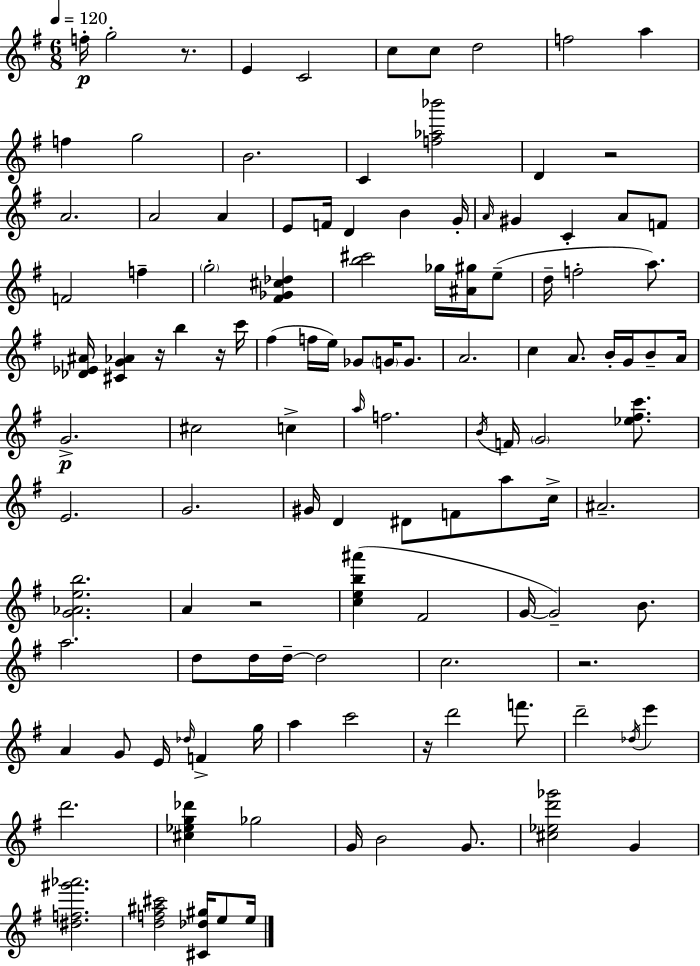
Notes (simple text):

F5/s G5/h R/e. E4/q C4/h C5/e C5/e D5/h F5/h A5/q F5/q G5/h B4/h. C4/q [F5,Ab5,Bb6]/h D4/q R/h A4/h. A4/h A4/q E4/e F4/s D4/q B4/q G4/s {A4/s} G#4/q C4/q A4/e F4/e F4/h F5/q G5/h [F#4,Gb4,C#5,Db5]/q [B5,C#6]/h Gb5/s [A#4,G#5]/s E5/e D5/s F5/h A5/e. [Db4,Eb4,A#4]/s [C#4,G4,Ab4]/q R/s B5/q R/s C6/s F#5/q F5/s E5/s Gb4/e G4/s G4/e. A4/h. C5/q A4/e. B4/s G4/s B4/e A4/s G4/h. C#5/h C5/q {A5/s} F5/h. {B4/s} F4/s G4/h [Eb5,F#5,C6]/e. E4/h. G4/h. G#4/s D4/q D#4/e F4/e A5/e C5/s A#4/h. [G4,Ab4,E5,B5]/h. A4/q R/h [C5,E5,B5,A#6]/q F#4/h G4/s G4/h B4/e. A5/h. D5/e D5/s D5/s D5/h C5/h. R/h. A4/q G4/e E4/s {Db5/s} F4/q G5/s A5/q C6/h R/s D6/h F6/e. D6/h {Db5/s} E6/q D6/h. [C#5,Eb5,G5,Db6]/q Gb5/h G4/s B4/h G4/e. [C#5,Eb5,D6,Gb6]/h G4/q [D#5,F5,G#6,Ab6]/h. [D5,F5,A#5,C#6]/h [C#4,Db5,G#5]/s E5/e E5/s